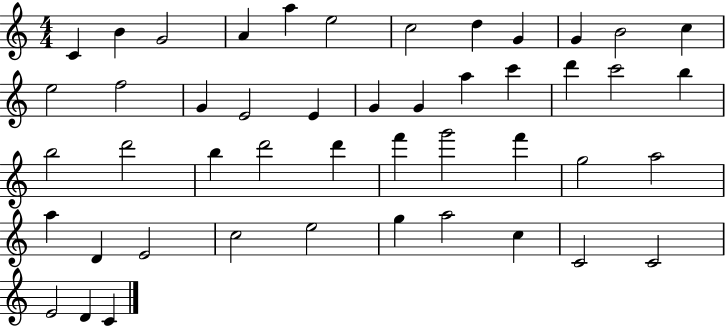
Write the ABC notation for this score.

X:1
T:
M:4/4
L:1/8
K:C
C2 B2 G4 | A2 a2 e4 | c4 d2 G2 | G2 B4 c2 |
e4 f4 | G2 E4 E2 | G2 G2 a2 c'2 | d'2 c'4 b2 |
b4 d'4 | b2 d'4 d'2 | f'2 g'4 f'2 | g4 a4 |
a2 D2 E4 | c4 e4 | g2 a4 c2 | C4 C4 |
E4 D2 C2 |]